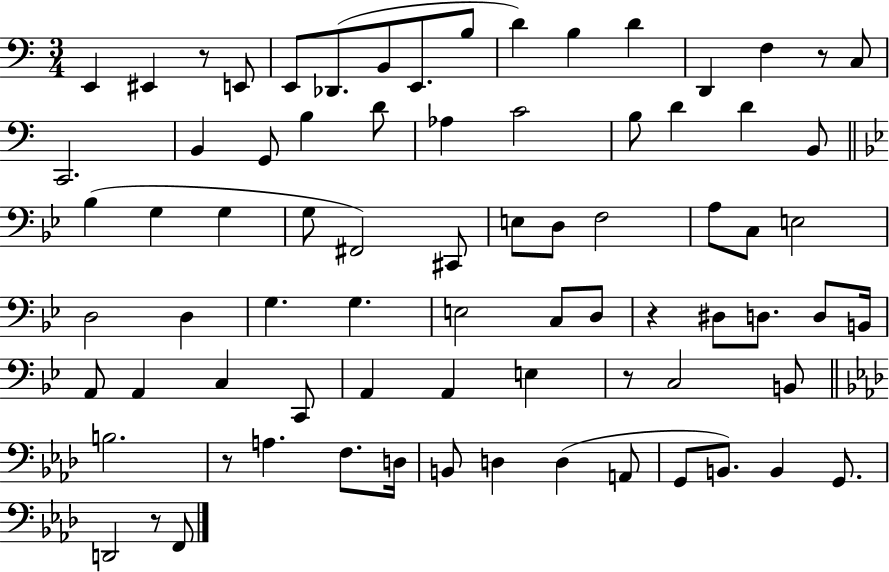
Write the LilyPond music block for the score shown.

{
  \clef bass
  \numericTimeSignature
  \time 3/4
  \key c \major
  e,4 eis,4 r8 e,8 | e,8 des,8.( b,8 e,8. b8 | d'4) b4 d'4 | d,4 f4 r8 c8 | \break c,2. | b,4 g,8 b4 d'8 | aes4 c'2 | b8 d'4 d'4 b,8 | \break \bar "||" \break \key bes \major bes4( g4 g4 | g8 fis,2) cis,8 | e8 d8 f2 | a8 c8 e2 | \break d2 d4 | g4. g4. | e2 c8 d8 | r4 dis8 d8. d8 b,16 | \break a,8 a,4 c4 c,8 | a,4 a,4 e4 | r8 c2 b,8 | \bar "||" \break \key f \minor b2. | r8 a4. f8. d16 | b,8 d4 d4( a,8 | g,8 b,8.) b,4 g,8. | \break d,2 r8 f,8 | \bar "|."
}